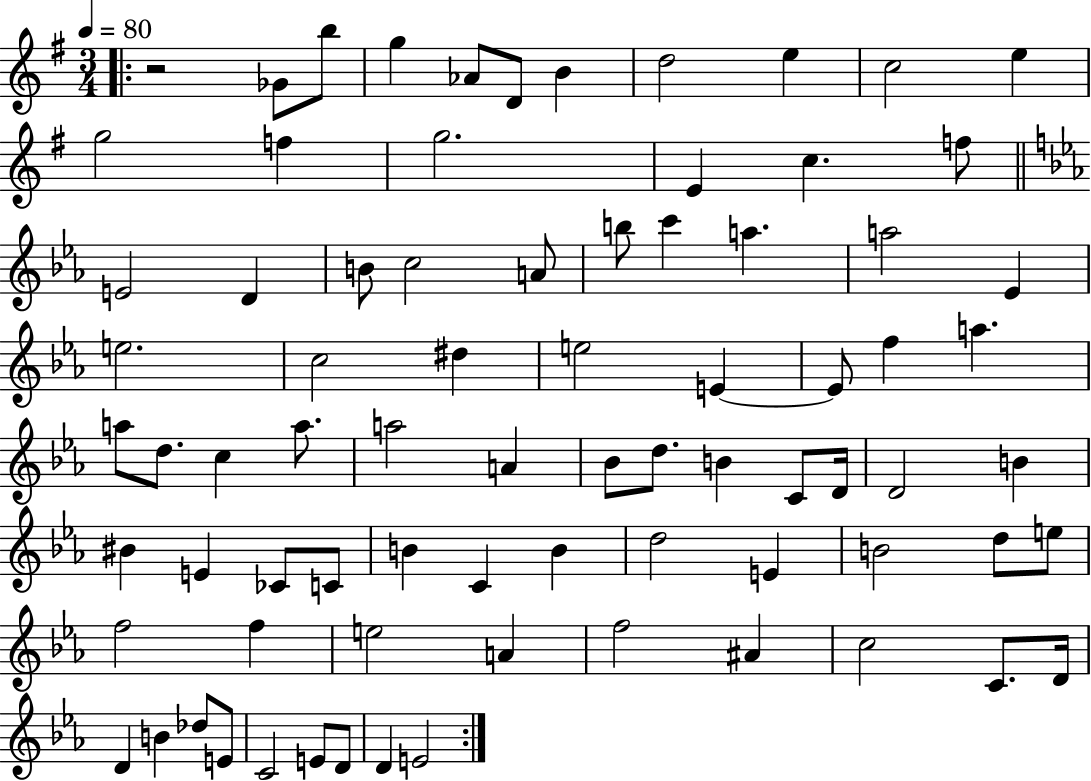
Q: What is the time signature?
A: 3/4